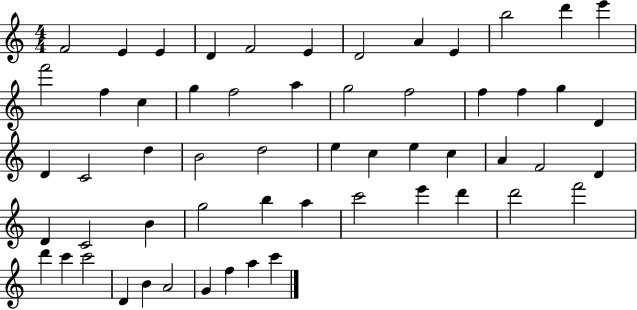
X:1
T:
M:4/4
L:1/8
K:C
F4 E2 E2 | D2 F4 E2 | D4 A2 E2 | b4 d'2 e'2 |
f'4 f2 c2 | g2 f4 a2 | g4 f4 | f2 f2 g2 D2 |
D2 C4 d2 | B4 d4 | e2 c2 e2 c2 | A2 F4 D2 |
D2 C4 B2 | g4 b2 a2 | c'4 e'2 d'2 | d'4 f'4 |
d'2 c'2 c'4 | D2 B2 A4 | G2 f2 a2 c'2 |]